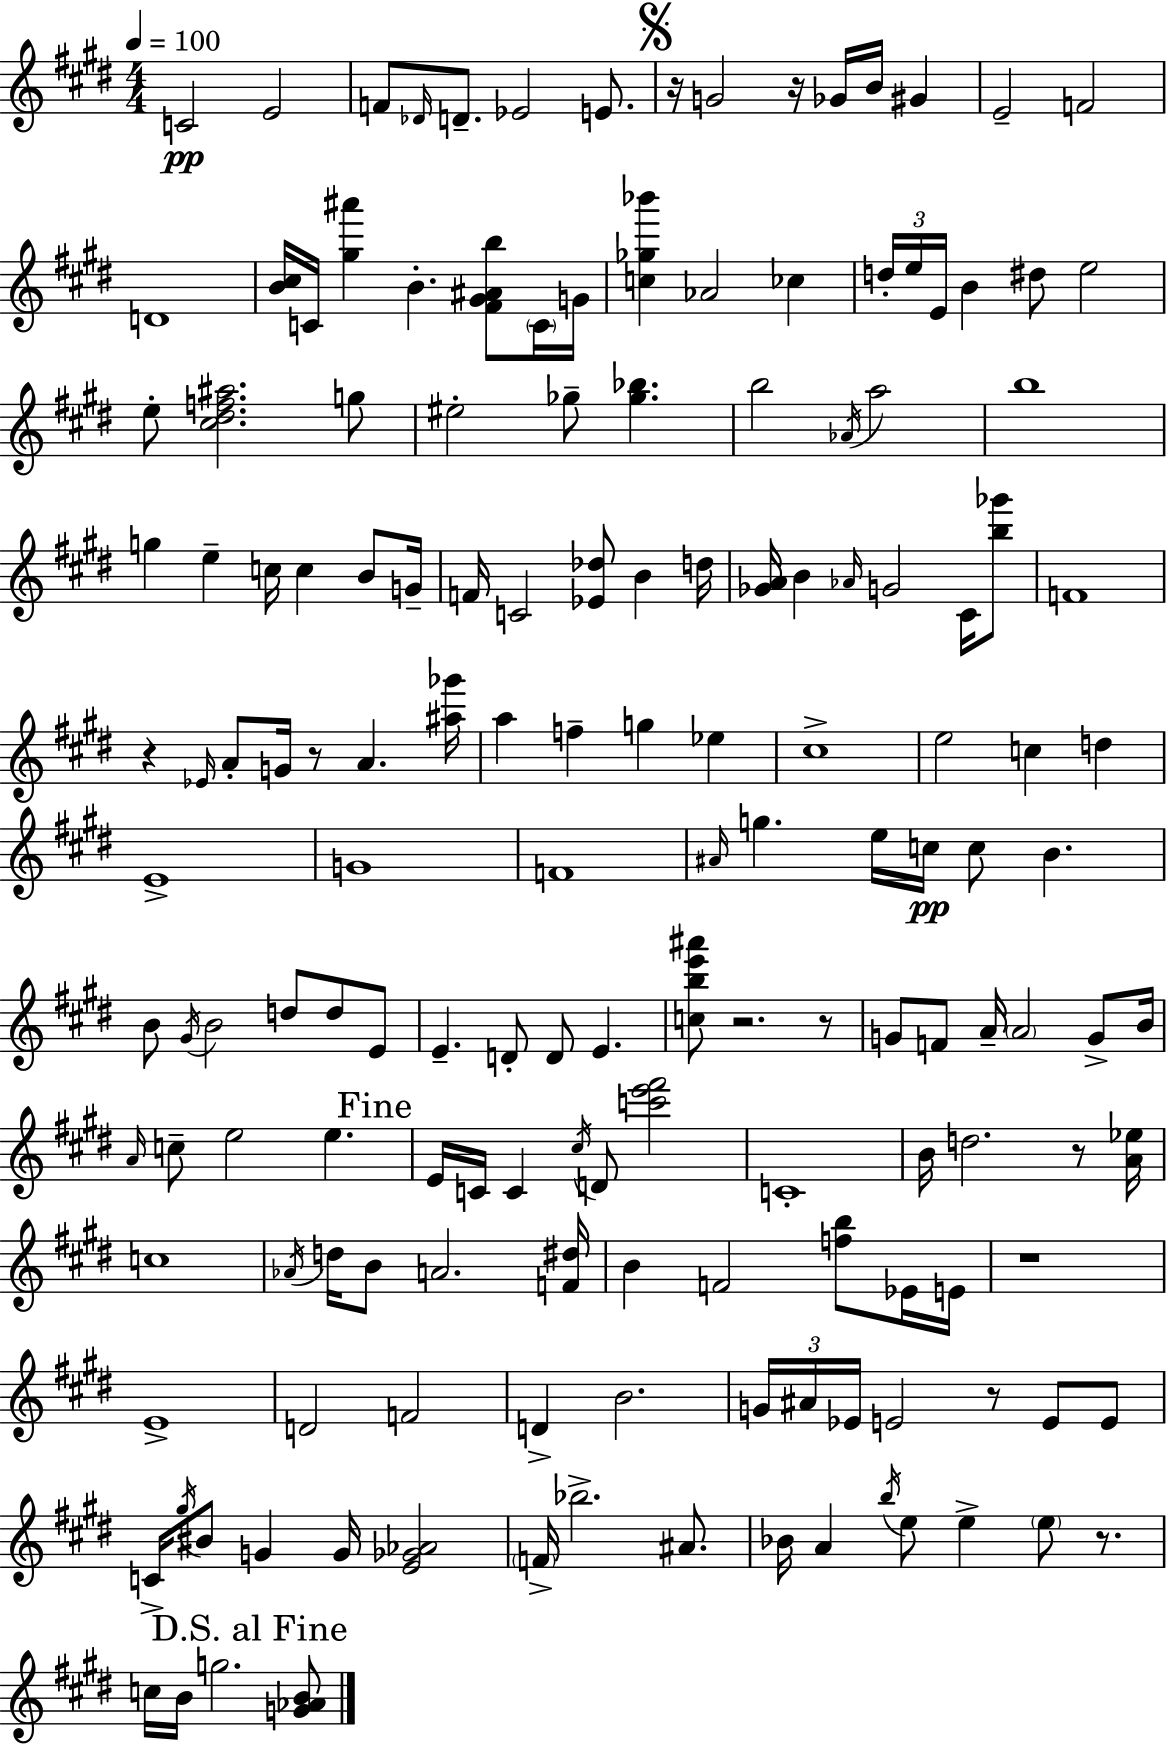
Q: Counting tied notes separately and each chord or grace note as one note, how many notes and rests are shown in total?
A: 162